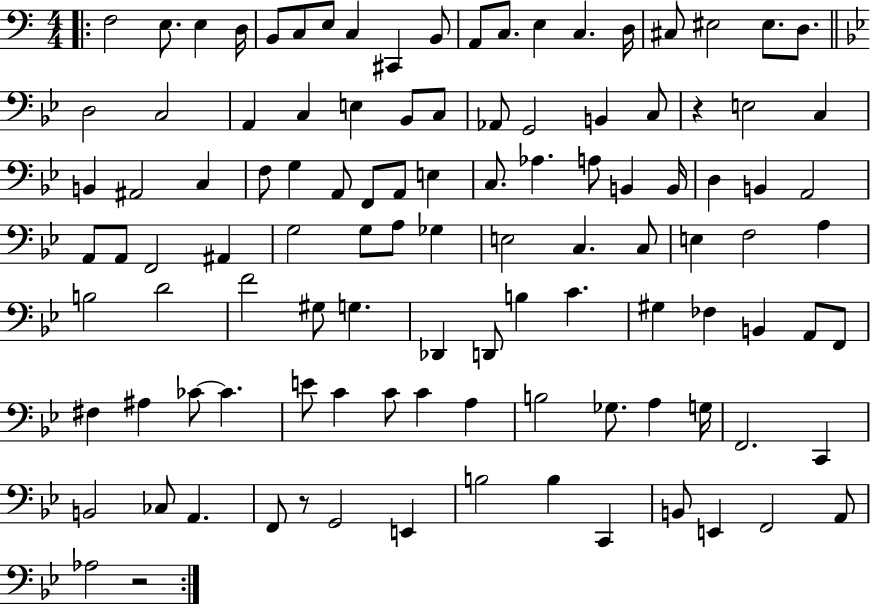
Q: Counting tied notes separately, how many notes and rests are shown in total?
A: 109